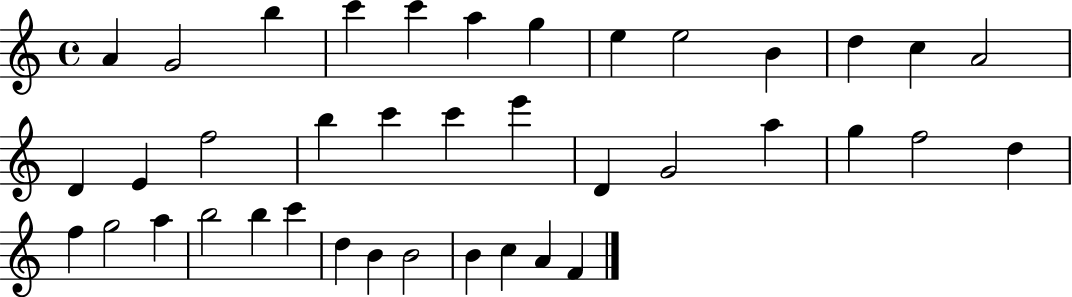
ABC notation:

X:1
T:
M:C
L:1/8
K:C
A2 G4 b2 | c'2 c'2 a2 g2 | e2 e4 B2 | d2 c2 A4 |
D2 E2 f4 | b2 c'2 c'2 e'2 | D2 G4 a2 | g2 f4 d2 |
f2 g4 a2 | b4 b2 c'2 | d2 B2 B4 | B2 c2 A2 F2 |]